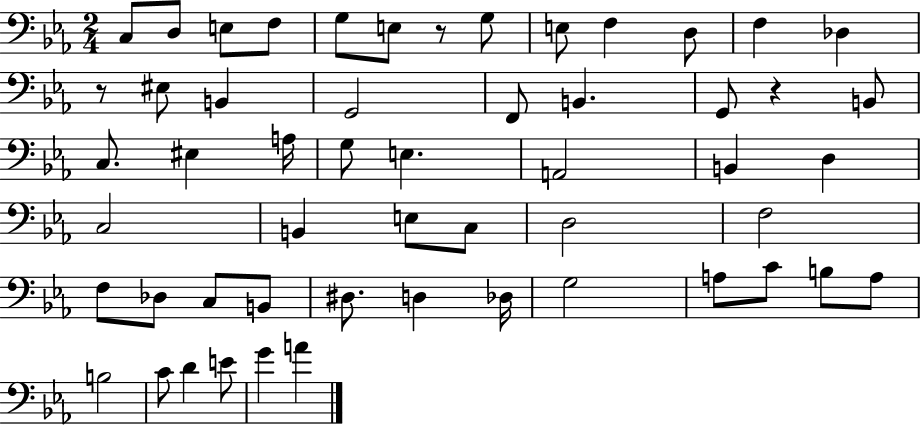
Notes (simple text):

C3/e D3/e E3/e F3/e G3/e E3/e R/e G3/e E3/e F3/q D3/e F3/q Db3/q R/e E#3/e B2/q G2/h F2/e B2/q. G2/e R/q B2/e C3/e. E#3/q A3/s G3/e E3/q. A2/h B2/q D3/q C3/h B2/q E3/e C3/e D3/h F3/h F3/e Db3/e C3/e B2/e D#3/e. D3/q Db3/s G3/h A3/e C4/e B3/e A3/e B3/h C4/e D4/q E4/e G4/q A4/q